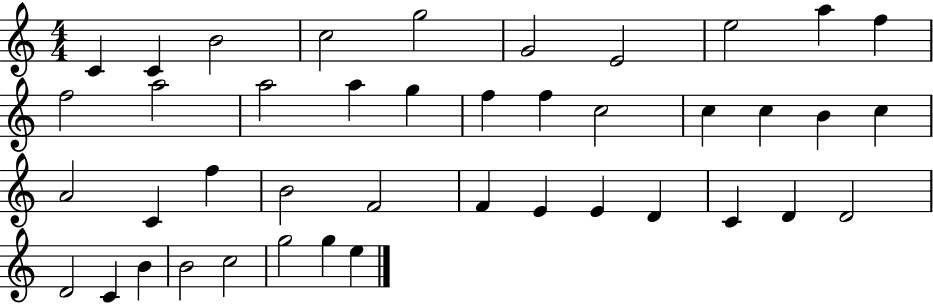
C4/q C4/q B4/h C5/h G5/h G4/h E4/h E5/h A5/q F5/q F5/h A5/h A5/h A5/q G5/q F5/q F5/q C5/h C5/q C5/q B4/q C5/q A4/h C4/q F5/q B4/h F4/h F4/q E4/q E4/q D4/q C4/q D4/q D4/h D4/h C4/q B4/q B4/h C5/h G5/h G5/q E5/q